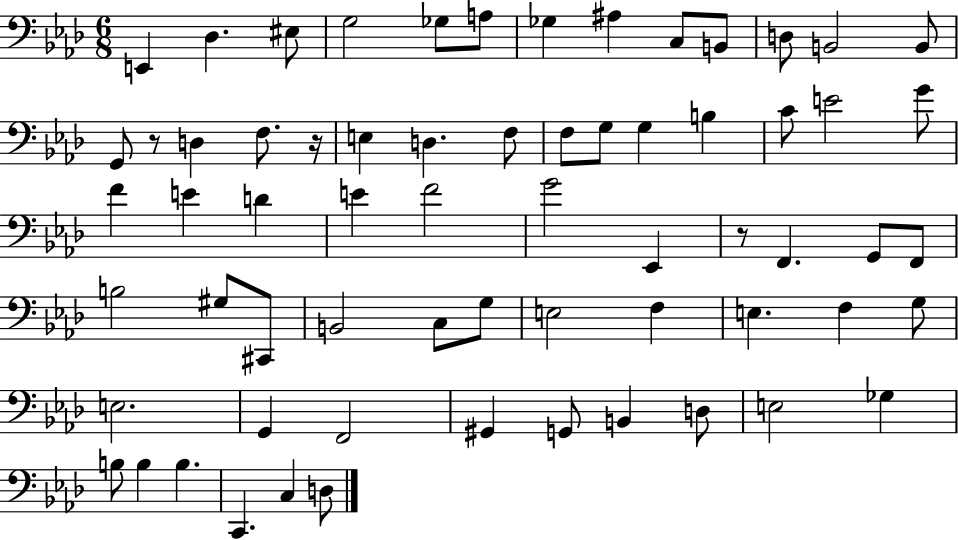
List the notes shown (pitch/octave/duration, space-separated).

E2/q Db3/q. E#3/e G3/h Gb3/e A3/e Gb3/q A#3/q C3/e B2/e D3/e B2/h B2/e G2/e R/e D3/q F3/e. R/s E3/q D3/q. F3/e F3/e G3/e G3/q B3/q C4/e E4/h G4/e F4/q E4/q D4/q E4/q F4/h G4/h Eb2/q R/e F2/q. G2/e F2/e B3/h G#3/e C#2/e B2/h C3/e G3/e E3/h F3/q E3/q. F3/q G3/e E3/h. G2/q F2/h G#2/q G2/e B2/q D3/e E3/h Gb3/q B3/e B3/q B3/q. C2/q. C3/q D3/e